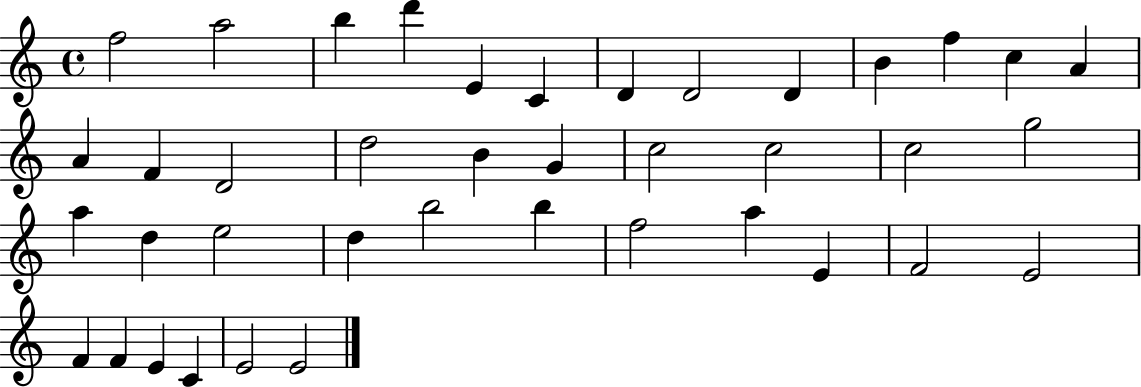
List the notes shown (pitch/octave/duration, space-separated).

F5/h A5/h B5/q D6/q E4/q C4/q D4/q D4/h D4/q B4/q F5/q C5/q A4/q A4/q F4/q D4/h D5/h B4/q G4/q C5/h C5/h C5/h G5/h A5/q D5/q E5/h D5/q B5/h B5/q F5/h A5/q E4/q F4/h E4/h F4/q F4/q E4/q C4/q E4/h E4/h